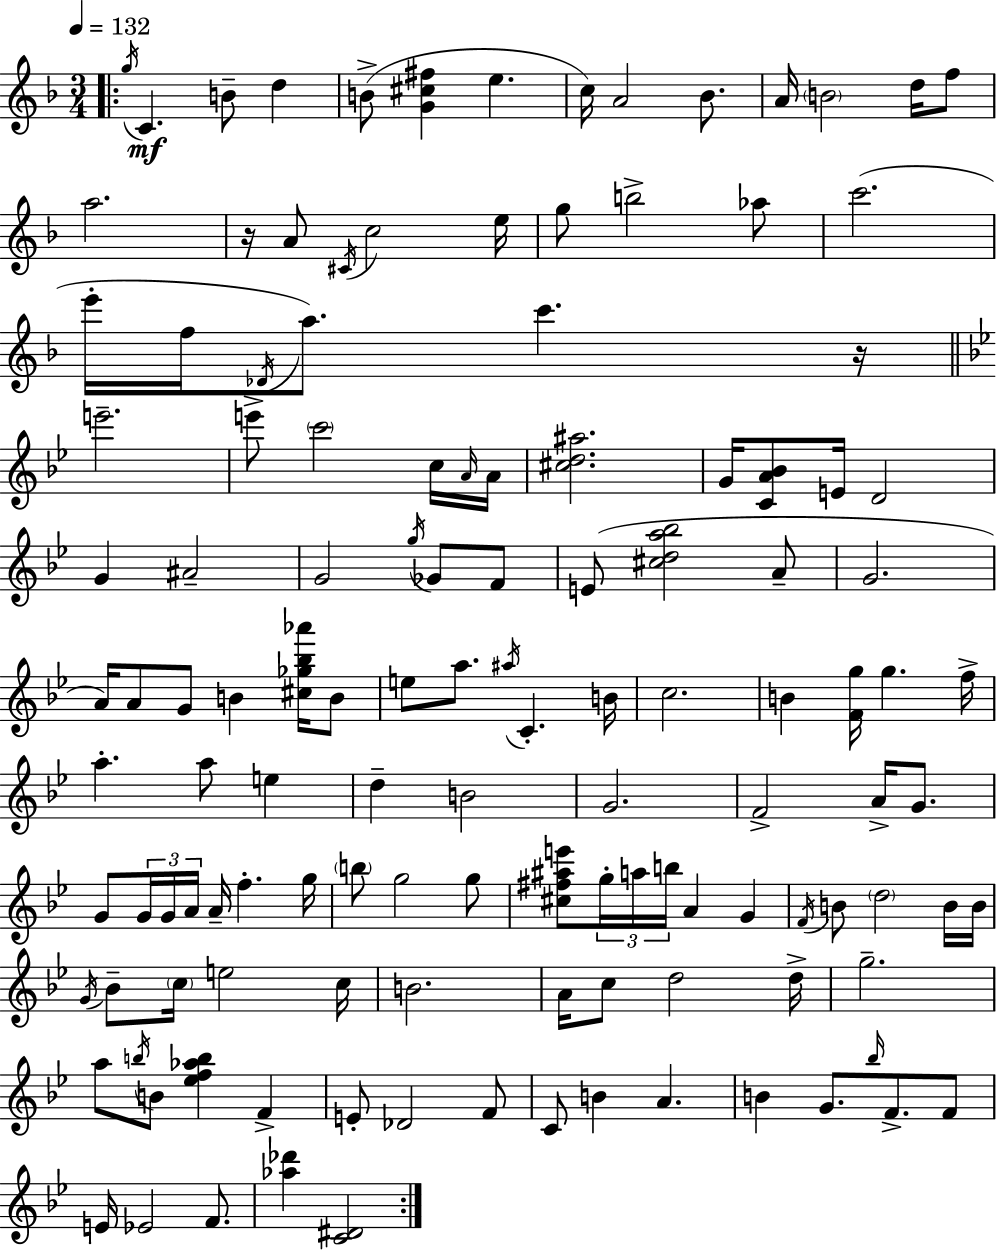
{G5/s} C4/q. B4/e D5/q B4/e [G4,C#5,F#5]/q E5/q. C5/s A4/h Bb4/e. A4/s B4/h D5/s F5/e A5/h. R/s A4/e {C#4/s} C5/h E5/s G5/e B5/h Ab5/e C6/h. E6/s F5/s {Db4/s} A5/e. C6/q. R/s E6/h. E6/e C6/h C5/s {A4/s} A4/s [C#5,D5,A#5]/h. G4/s [C4,A4,Bb4]/e E4/s D4/h G4/q A#4/h G4/h {G5/s} Gb4/e F4/e E4/e [C#5,D5,A5,Bb5]/h A4/e G4/h. A4/s A4/e G4/e B4/q [C#5,Gb5,Bb5,Ab6]/s B4/e E5/e A5/e. {A#5/s} C4/q. B4/s C5/h. B4/q [F4,G5]/s G5/q. F5/s A5/q. A5/e E5/q D5/q B4/h G4/h. F4/h A4/s G4/e. G4/e 3(G4/s G4/s A4/s) A4/s F5/q. G5/s B5/e G5/h G5/e [C#5,F#5,A#5,E6]/e 3(G5/s A5/s B5/s) A4/q G4/q {F4/s} B4/e D5/h B4/s B4/s {G4/s} Bb4/e C5/s E5/h C5/s B4/h. A4/s C5/e D5/h D5/s G5/h. A5/e {B5/s} B4/e [Eb5,F5,Ab5,B5]/q F4/q E4/e Db4/h F4/e C4/e B4/q A4/q. B4/q G4/e. {Bb5/s} F4/e. F4/e E4/s Eb4/h F4/e. [Ab5,Db6]/q [C4,D#4]/h